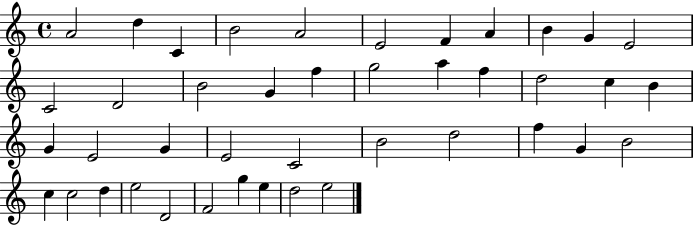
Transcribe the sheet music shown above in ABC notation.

X:1
T:
M:C
L:1/8
K:C
A4 d2 C2 | B4 A4 | E4 F2 A2 | B2 G2 E4 |
C4 D4 | B4 G2 f2 | g4 a2 f2 | d4 c2 B2 |
G2 E4 G2 | E4 C4 | B4 d4 | f2 G2 B4 |
c2 c4 d2 | e4 D4 | F4 g2 e2 | d4 e4 |]